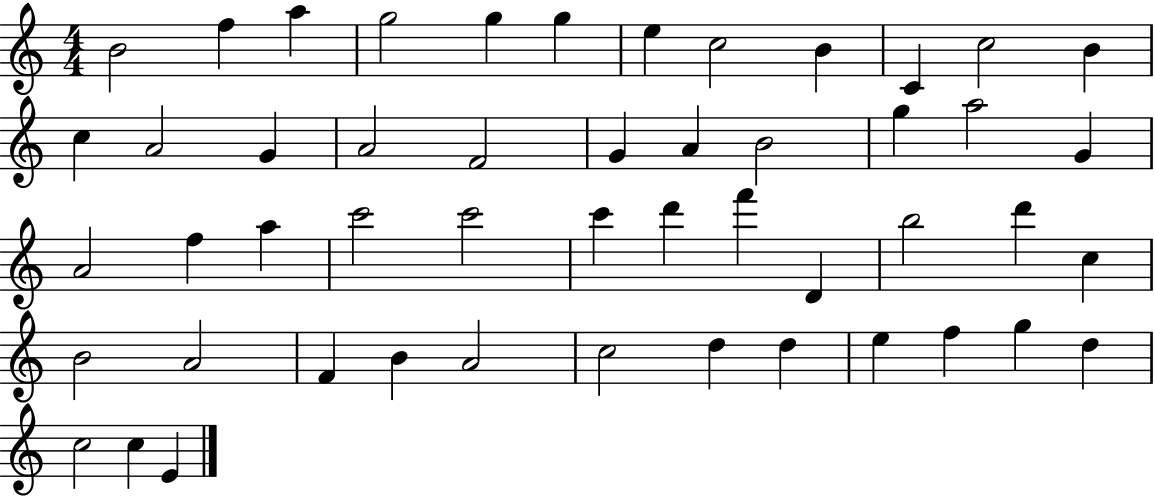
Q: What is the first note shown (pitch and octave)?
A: B4